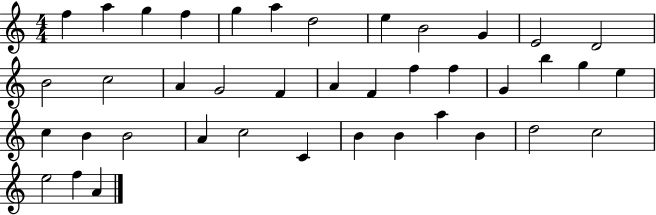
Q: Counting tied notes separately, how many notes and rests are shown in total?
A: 40